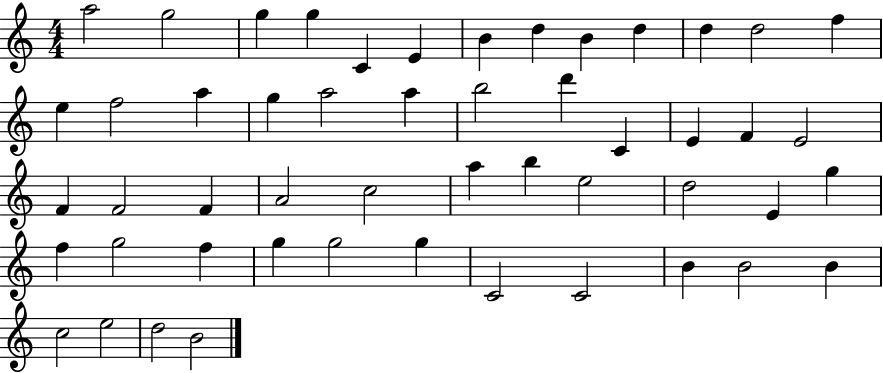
{
  \clef treble
  \numericTimeSignature
  \time 4/4
  \key c \major
  a''2 g''2 | g''4 g''4 c'4 e'4 | b'4 d''4 b'4 d''4 | d''4 d''2 f''4 | \break e''4 f''2 a''4 | g''4 a''2 a''4 | b''2 d'''4 c'4 | e'4 f'4 e'2 | \break f'4 f'2 f'4 | a'2 c''2 | a''4 b''4 e''2 | d''2 e'4 g''4 | \break f''4 g''2 f''4 | g''4 g''2 g''4 | c'2 c'2 | b'4 b'2 b'4 | \break c''2 e''2 | d''2 b'2 | \bar "|."
}